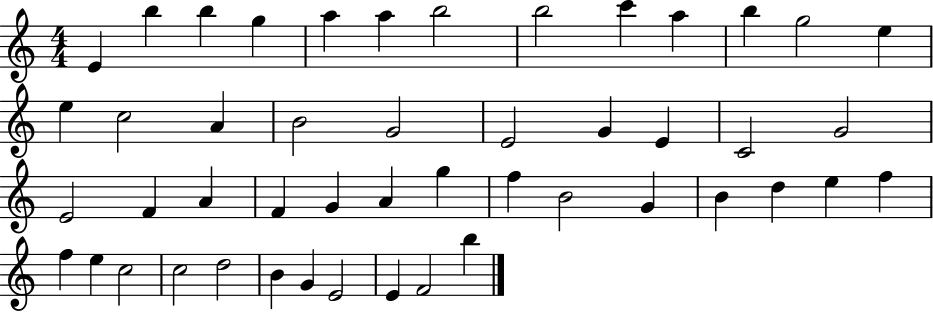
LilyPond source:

{
  \clef treble
  \numericTimeSignature
  \time 4/4
  \key c \major
  e'4 b''4 b''4 g''4 | a''4 a''4 b''2 | b''2 c'''4 a''4 | b''4 g''2 e''4 | \break e''4 c''2 a'4 | b'2 g'2 | e'2 g'4 e'4 | c'2 g'2 | \break e'2 f'4 a'4 | f'4 g'4 a'4 g''4 | f''4 b'2 g'4 | b'4 d''4 e''4 f''4 | \break f''4 e''4 c''2 | c''2 d''2 | b'4 g'4 e'2 | e'4 f'2 b''4 | \break \bar "|."
}